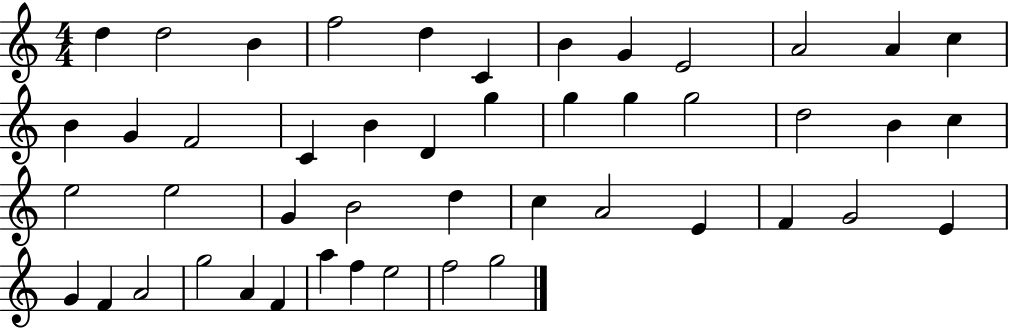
X:1
T:
M:4/4
L:1/8
K:C
d2 d4 B2 | f4 d2 C2 | B2 G2 E4 | A4 A2 c2 |
B2 G2 F4 | C2 B2 D2 g2 | g2 g2 g4 | d4 B2 c2 |
e4 e4 | G2 B4 d2 | c2 A4 E2 | F2 G4 E2 |
G2 F2 A4 | g4 A2 F2 | a2 f2 e4 | f4 g4 |]